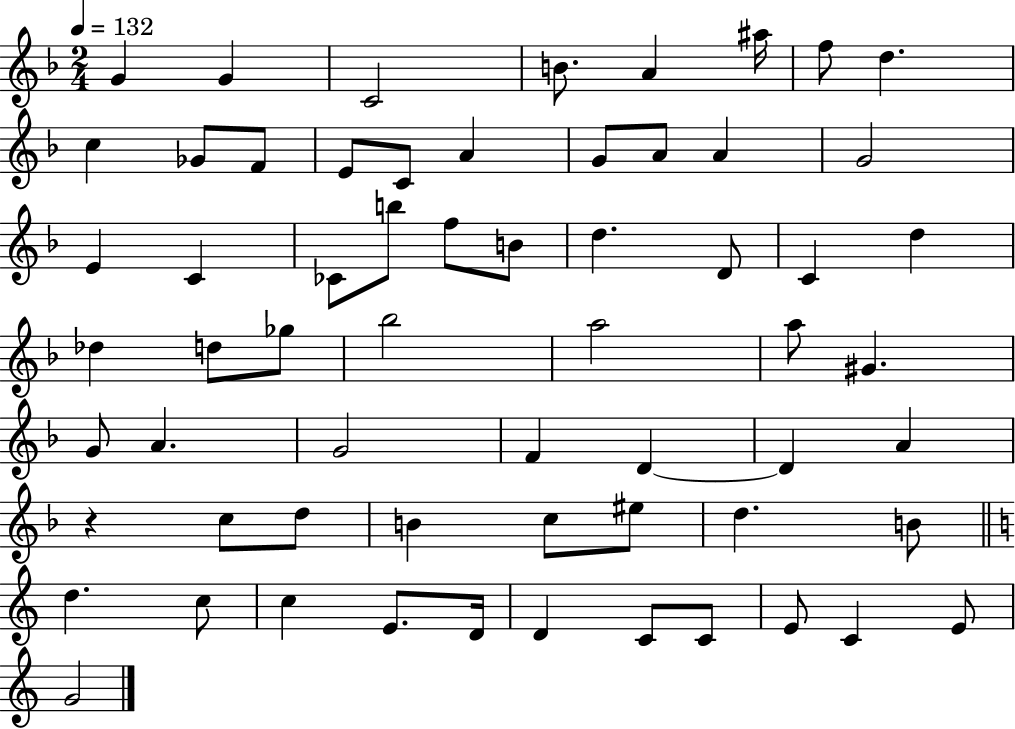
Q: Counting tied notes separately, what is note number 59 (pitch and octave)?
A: C4